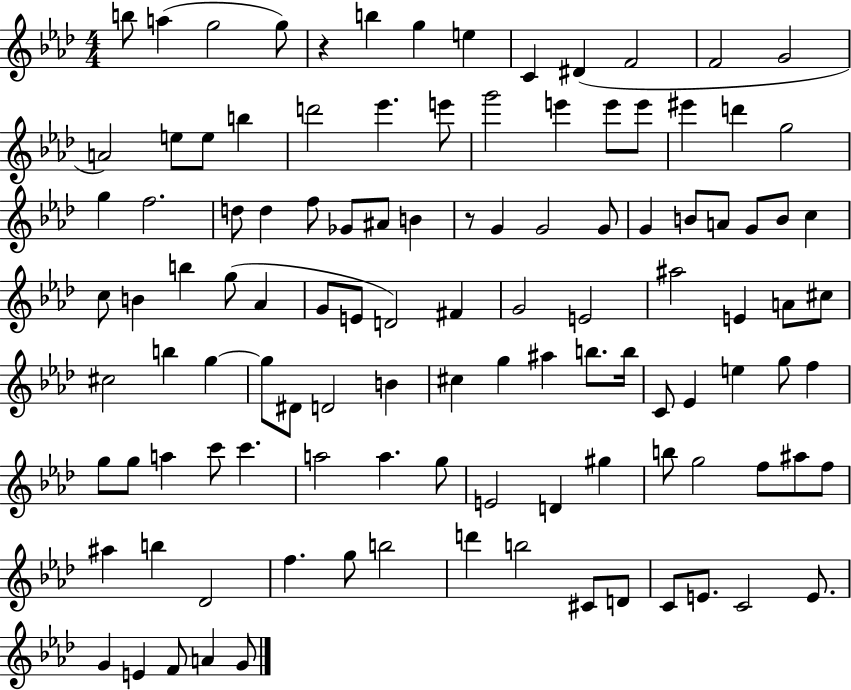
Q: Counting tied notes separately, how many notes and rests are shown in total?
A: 112